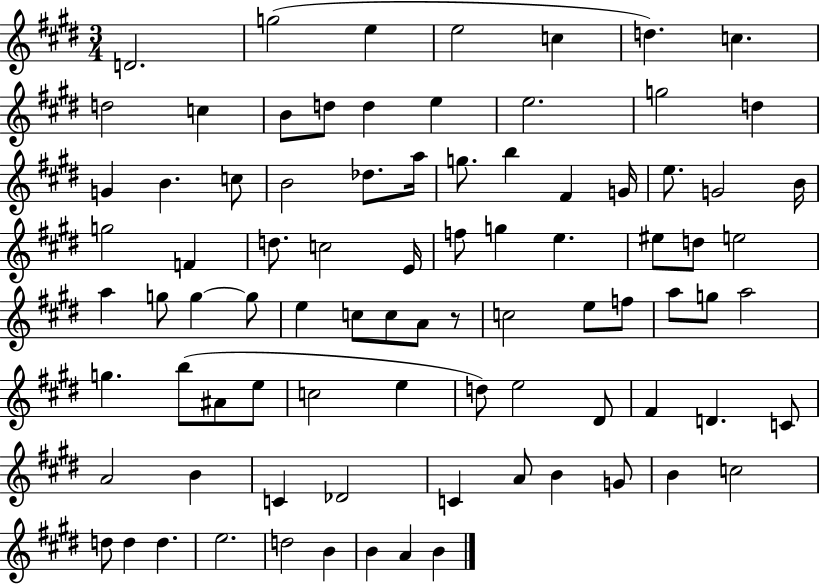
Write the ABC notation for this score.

X:1
T:
M:3/4
L:1/8
K:E
=D6 | (=g4 e2 | e4 =c2 | =d3) =c3 |
=d4 =c2 | B =d =d2 e2 | e6 | =g4 =d2 |
=G2 B3 =c | B4 _d3/2 a/2 | =g3/2 b2 F2 =G/2 | e3/2 =G4 B/2 |
=g4 =F2 | =d3/2 =c4 E/2 | =f =g2 e3 | ^e =d =e4 |
a2 =g =g2- =g | e2 =c =c A z | =c4 e =f | a =g a4 |
=g3 (b ^A e | =c4 e2 | =d) e4 ^D | F2 =D3 =C |
A4 B2 | =C2 _D4 | =C2 A B2 =G | B2 =c4 |
=d =d2 =d3 | e6 | =d4 B2 | B2 A2 B2 |]